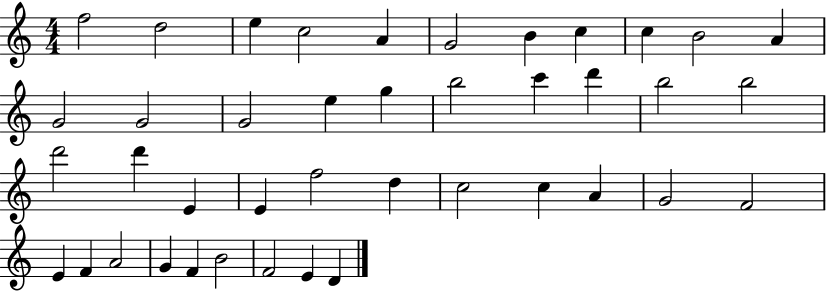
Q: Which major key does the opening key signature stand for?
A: C major